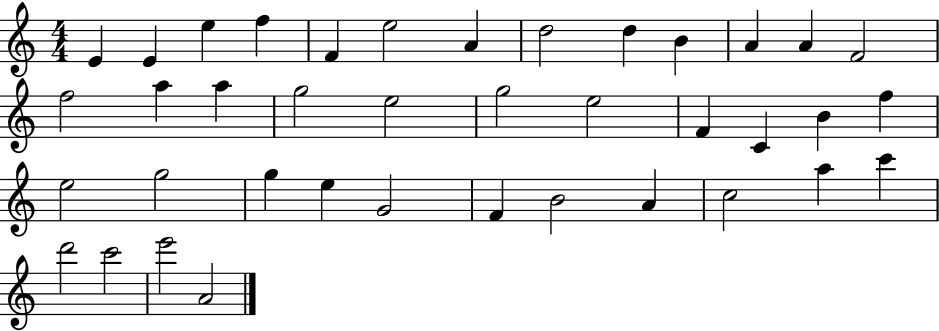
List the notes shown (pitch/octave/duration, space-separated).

E4/q E4/q E5/q F5/q F4/q E5/h A4/q D5/h D5/q B4/q A4/q A4/q F4/h F5/h A5/q A5/q G5/h E5/h G5/h E5/h F4/q C4/q B4/q F5/q E5/h G5/h G5/q E5/q G4/h F4/q B4/h A4/q C5/h A5/q C6/q D6/h C6/h E6/h A4/h